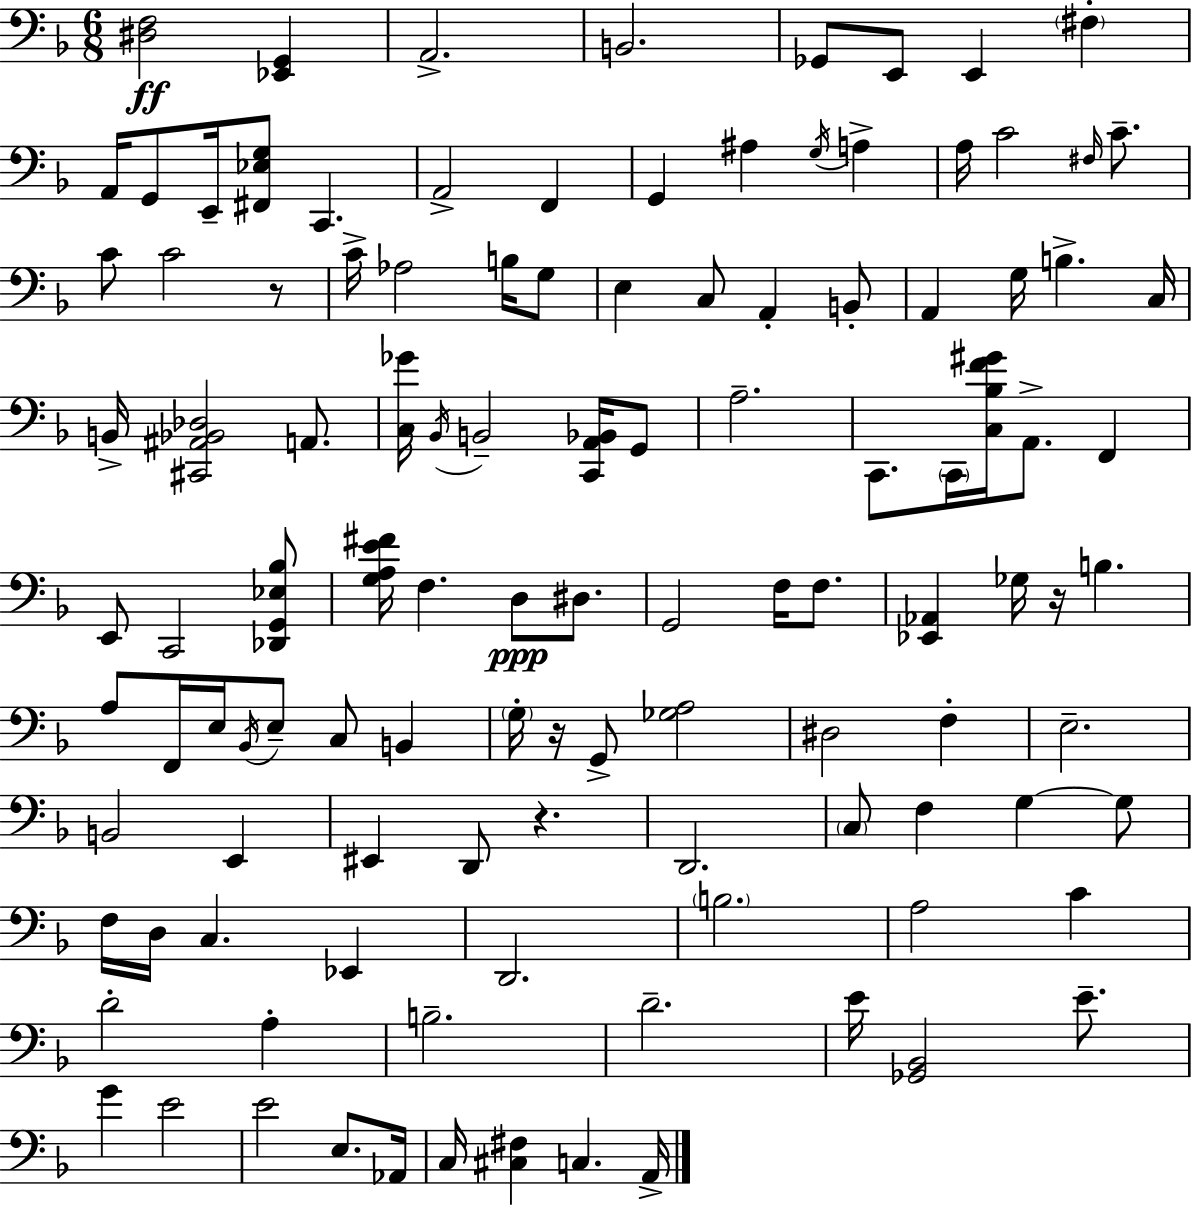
[D#3,F3]/h [Eb2,G2]/q A2/h. B2/h. Gb2/e E2/e E2/q F#3/q A2/s G2/e E2/s [F#2,Eb3,G3]/e C2/q. A2/h F2/q G2/q A#3/q {G3/s} A3/q A3/s C4/h {F#3/s} C4/e. C4/e C4/h R/e C4/s Ab3/h B3/s G3/e E3/q C3/e A2/q B2/e A2/q G3/s B3/q. C3/s B2/s [C#2,A#2,Bb2,Db3]/h A2/e. [C3,Gb4]/s {Bb2/s} B2/h [C2,A2,Bb2]/s G2/e A3/h. C2/e. C2/s [C3,Bb3,F4,G#4]/s A2/e. F2/q E2/e C2/h [Db2,G2,Eb3,Bb3]/e [G3,A3,E4,F#4]/s F3/q. D3/e D#3/e. G2/h F3/s F3/e. [Eb2,Ab2]/q Gb3/s R/s B3/q. A3/e F2/s E3/s {Bb2/s} E3/e C3/e B2/q G3/s R/s G2/e [Gb3,A3]/h D#3/h F3/q E3/h. B2/h E2/q E#2/q D2/e R/q. D2/h. C3/e F3/q G3/q G3/e F3/s D3/s C3/q. Eb2/q D2/h. B3/h. A3/h C4/q D4/h A3/q B3/h. D4/h. E4/s [Gb2,Bb2]/h E4/e. G4/q E4/h E4/h E3/e. Ab2/s C3/s [C#3,F#3]/q C3/q. A2/s